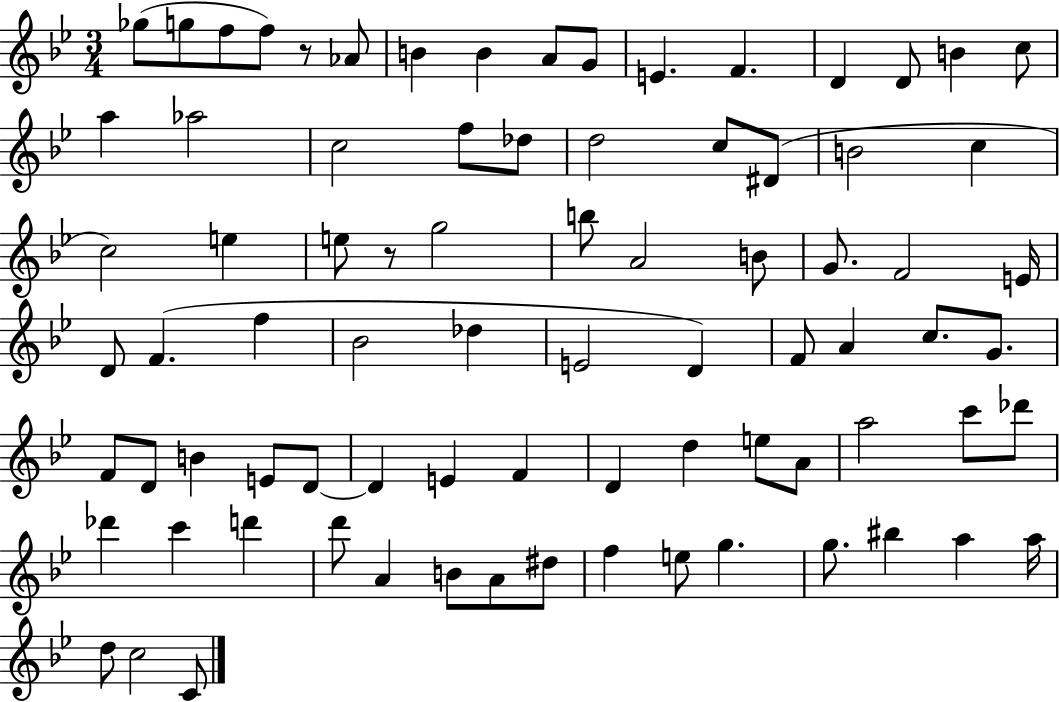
Gb5/e G5/e F5/e F5/e R/e Ab4/e B4/q B4/q A4/e G4/e E4/q. F4/q. D4/q D4/e B4/q C5/e A5/q Ab5/h C5/h F5/e Db5/e D5/h C5/e D#4/e B4/h C5/q C5/h E5/q E5/e R/e G5/h B5/e A4/h B4/e G4/e. F4/h E4/s D4/e F4/q. F5/q Bb4/h Db5/q E4/h D4/q F4/e A4/q C5/e. G4/e. F4/e D4/e B4/q E4/e D4/e D4/q E4/q F4/q D4/q D5/q E5/e A4/e A5/h C6/e Db6/e Db6/q C6/q D6/q D6/e A4/q B4/e A4/e D#5/e F5/q E5/e G5/q. G5/e. B#5/q A5/q A5/s D5/e C5/h C4/e